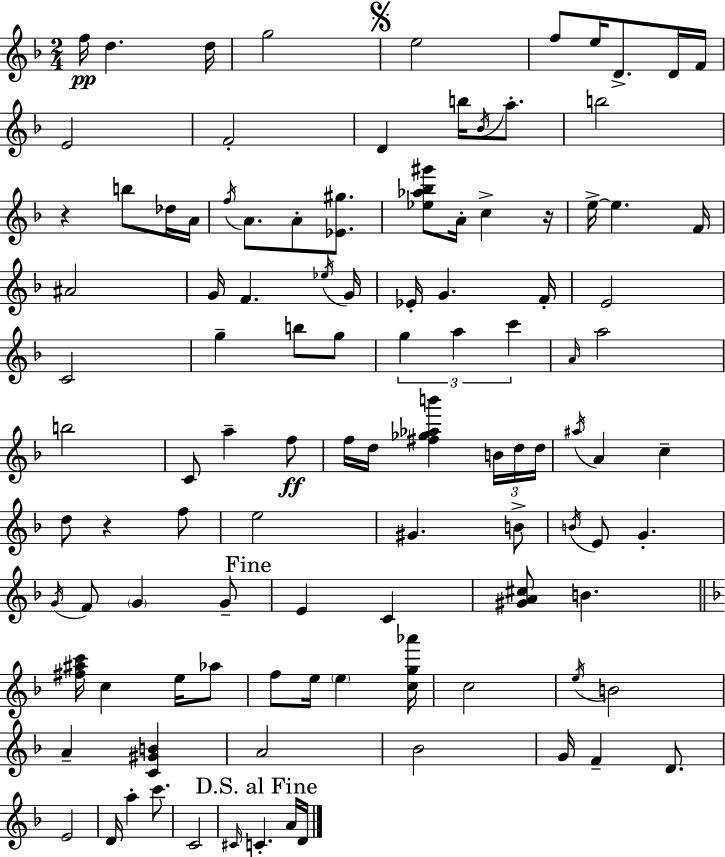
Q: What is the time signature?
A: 2/4